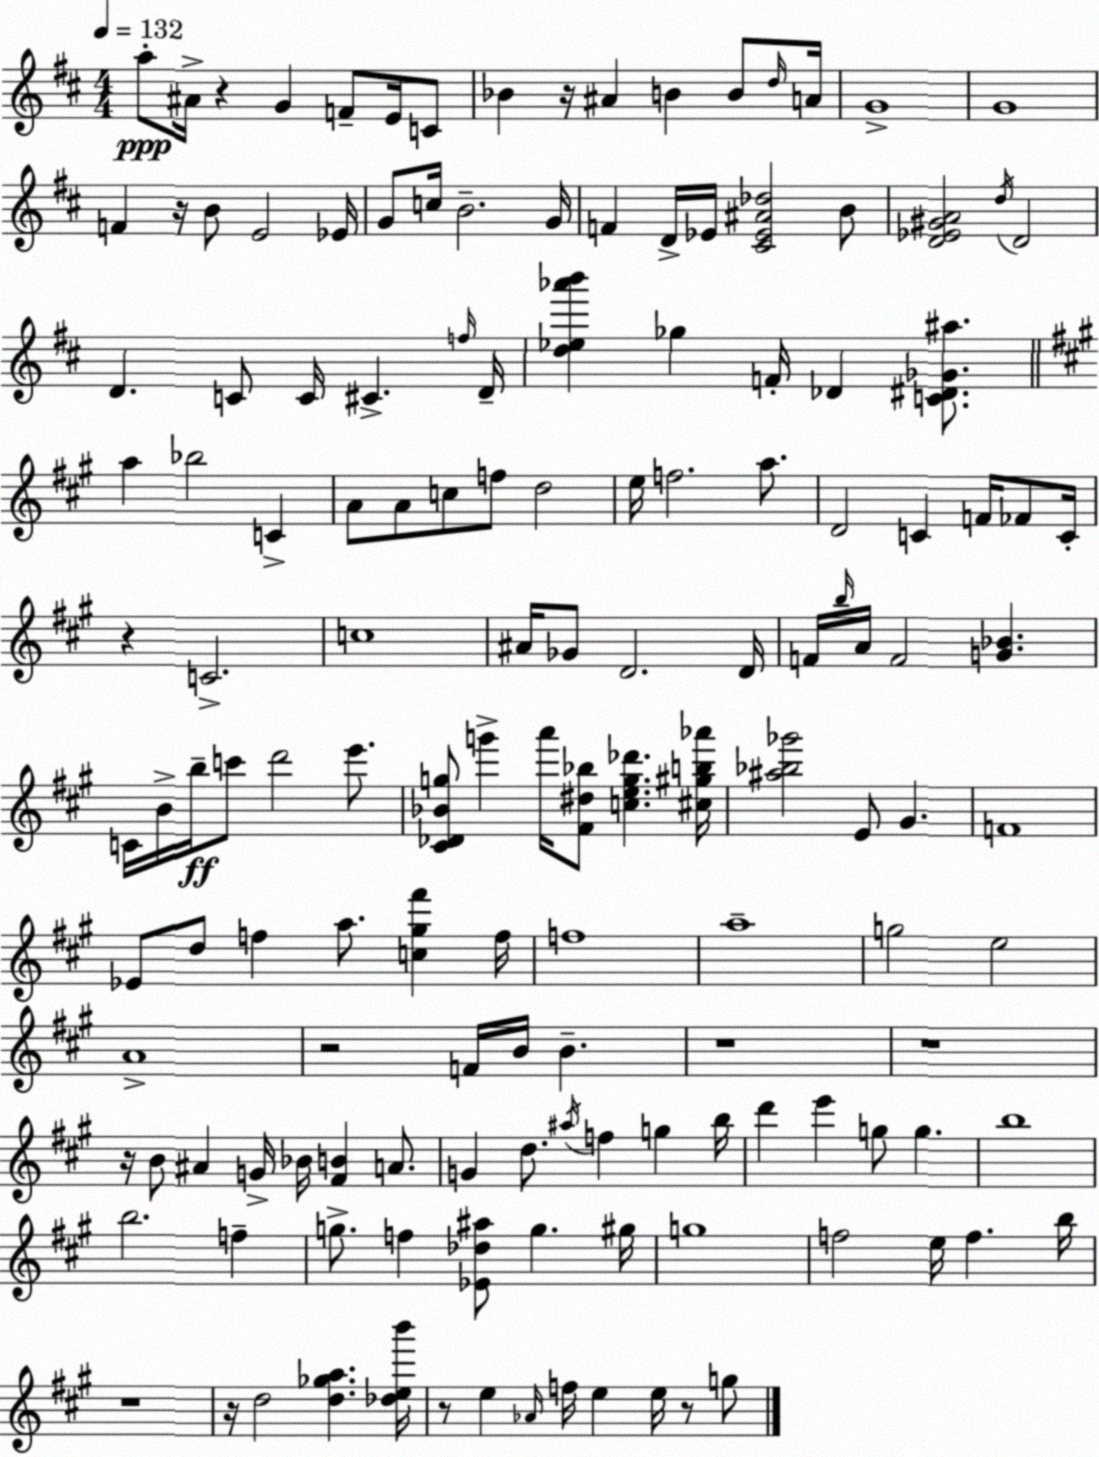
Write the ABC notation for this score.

X:1
T:
M:4/4
L:1/8
Q:1/4=132
K:D
!ppp!.a !accent!^A/2 z2 G2 !tenuto!=F E/2 =C | _B2 z/2 ^A2 =B2 =B {d/2} =A/2 | !accent!G8 | G8 |
=F2 z/2 B E4 _E/2 | G =c/2 !tenuto!B6 G/2 | =F2 !accent!D/2 _E/2 [C_E^A_d]4 B | [D_E^GA]4 {/d/2} D4 |
D3 =C =C/2 !accent!^C3 {=f/2} !tenuto!D/2 | [d_e_a'b']2 _g2 .=F/2 _D2 [=C^D_G^a]3/2 ||
K:A
a2 _b4 !accent!=C2 | A A =c =f d4 | e/2 =f6 a3/2 | D4 =C2 =F/2 _F .=C/2 |
z2 !accent!=C6 | =c8 | ^A/2 _G D6 D/2 | =F/2 {b/2} A/2 =F4 [=G_B]3 |
=C/2 !accent!B/2 !ff!!tenuto!b/2 =c' d'4 e'3/2 | [C_D_B=g] !accent!=g'2 a'/2 [F^d_b] [=ce=g_d']3 [^c^g=b_a']/2 | [^a_b_g']4 E ^G3 | =F8 |
_E d =f2 a3/2 [=cg^f']2 =f/2 | =f8 | !tenuto!a8 | =g4 e4 |
!accent!A8 | z4 =F/2 B/2 !tenuto!B3 | z8 | z8 |
z/2 B ^A2 !accent!=G/2 _B/2 [F=B]2 =A3/2 | =G2 d3/2 {/^a/2} =f2 =g2 b/2 | d'2 e'2 =g =g3 | b8 |
b6 !tenuto!=f2 | !accent!=g3/2 =f2 [_E_d^a] =g3 ^g/2 | =g8 | =f4 e/2 =f3 b/2 |
z8 | z/2 d4 [d_ga]3 [_deb']/2 | z e2 {_A/2} =f/2 e2 e/2 z =g |]